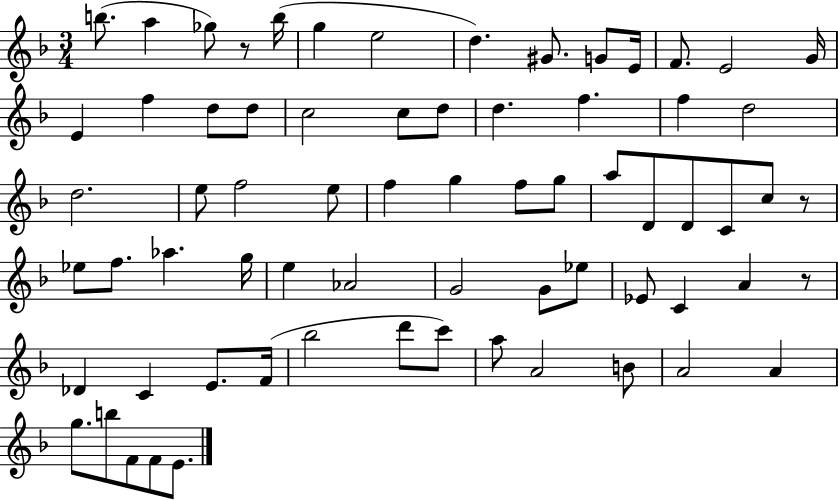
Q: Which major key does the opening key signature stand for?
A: F major